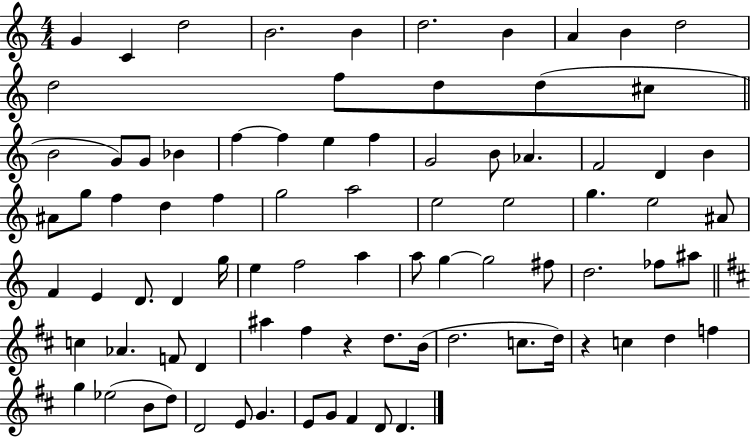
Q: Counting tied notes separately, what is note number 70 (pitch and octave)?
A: F5